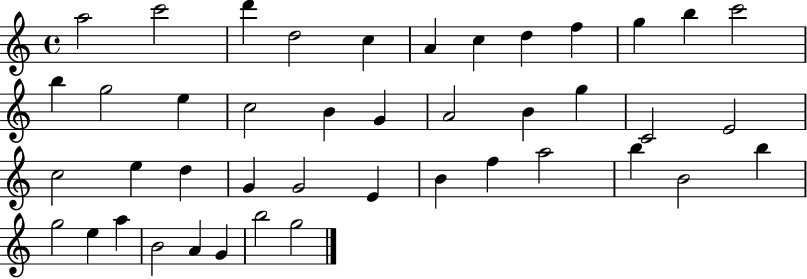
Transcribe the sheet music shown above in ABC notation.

X:1
T:
M:C
L:1/8
K:C
a4 c'4 | d'2 d4 c2 | A2 c2 d2 f2 | g2 b2 c'4 |
b2 g4 e2 | c4 B2 G2 | A4 B2 g2 | C4 E4 |
c4 e2 d2 | G2 G4 E2 | B2 f2 a4 | b2 B4 b2 |
g4 e2 a2 | B4 A2 G2 | b4 g4 |]